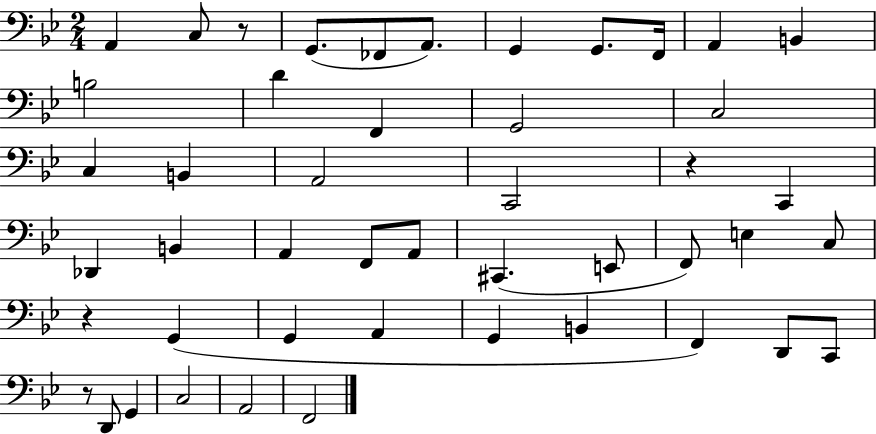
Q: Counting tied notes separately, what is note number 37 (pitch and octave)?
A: D2